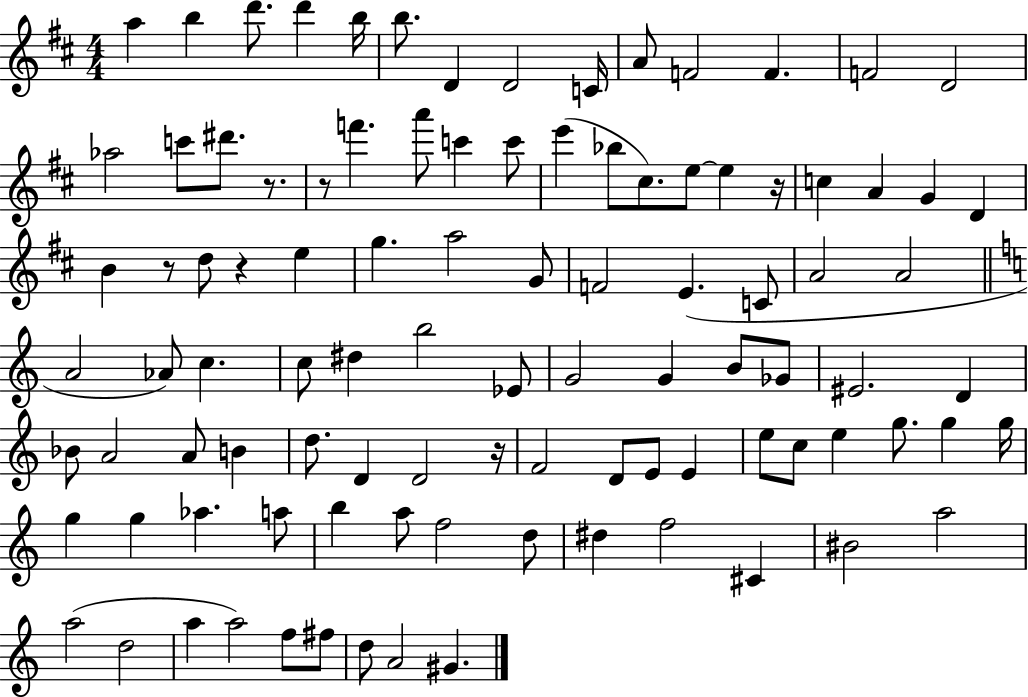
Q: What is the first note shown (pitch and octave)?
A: A5